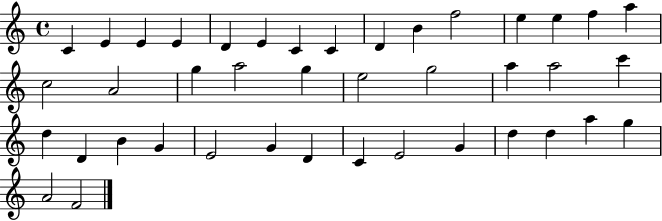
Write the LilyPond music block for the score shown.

{
  \clef treble
  \time 4/4
  \defaultTimeSignature
  \key c \major
  c'4 e'4 e'4 e'4 | d'4 e'4 c'4 c'4 | d'4 b'4 f''2 | e''4 e''4 f''4 a''4 | \break c''2 a'2 | g''4 a''2 g''4 | e''2 g''2 | a''4 a''2 c'''4 | \break d''4 d'4 b'4 g'4 | e'2 g'4 d'4 | c'4 e'2 g'4 | d''4 d''4 a''4 g''4 | \break a'2 f'2 | \bar "|."
}